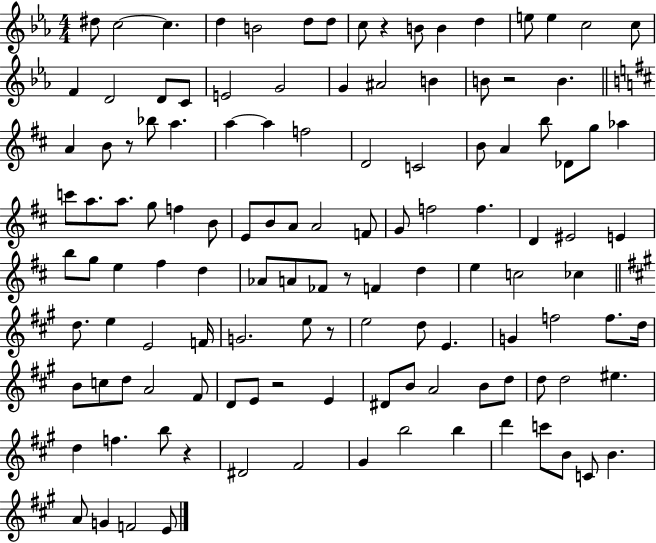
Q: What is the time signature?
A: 4/4